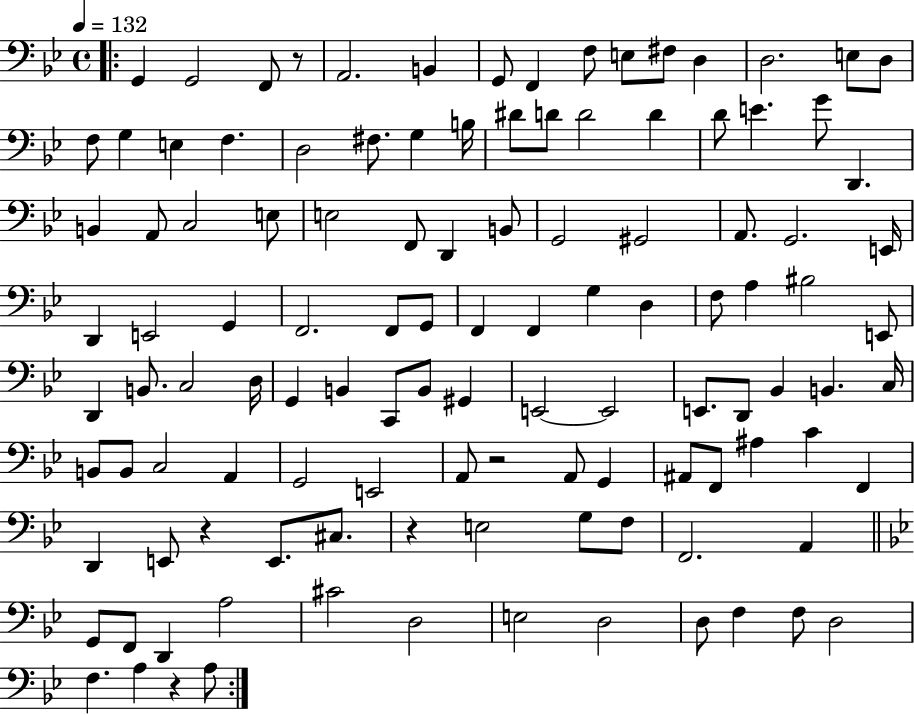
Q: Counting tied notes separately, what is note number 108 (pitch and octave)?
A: D3